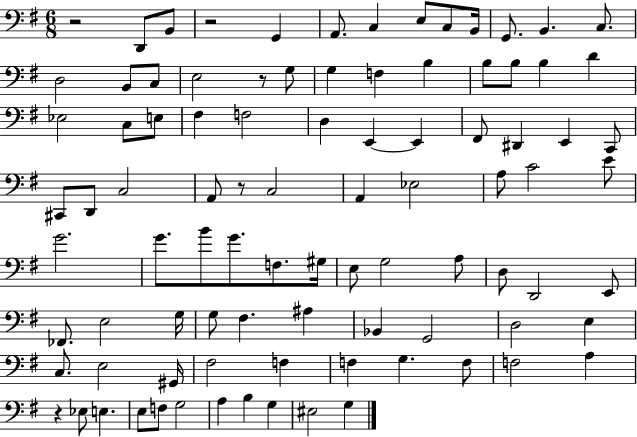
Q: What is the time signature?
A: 6/8